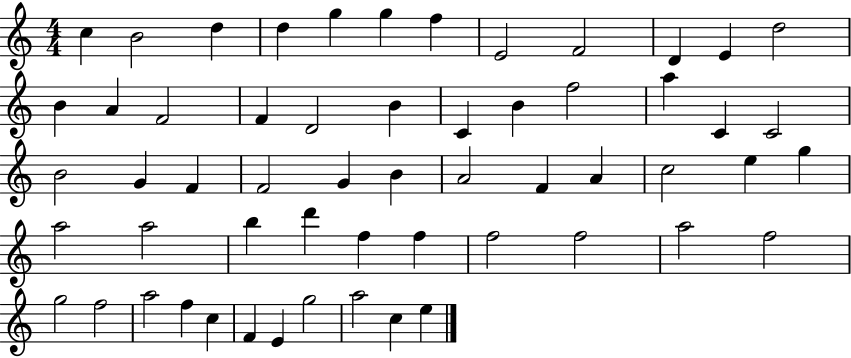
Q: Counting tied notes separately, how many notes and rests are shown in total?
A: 57